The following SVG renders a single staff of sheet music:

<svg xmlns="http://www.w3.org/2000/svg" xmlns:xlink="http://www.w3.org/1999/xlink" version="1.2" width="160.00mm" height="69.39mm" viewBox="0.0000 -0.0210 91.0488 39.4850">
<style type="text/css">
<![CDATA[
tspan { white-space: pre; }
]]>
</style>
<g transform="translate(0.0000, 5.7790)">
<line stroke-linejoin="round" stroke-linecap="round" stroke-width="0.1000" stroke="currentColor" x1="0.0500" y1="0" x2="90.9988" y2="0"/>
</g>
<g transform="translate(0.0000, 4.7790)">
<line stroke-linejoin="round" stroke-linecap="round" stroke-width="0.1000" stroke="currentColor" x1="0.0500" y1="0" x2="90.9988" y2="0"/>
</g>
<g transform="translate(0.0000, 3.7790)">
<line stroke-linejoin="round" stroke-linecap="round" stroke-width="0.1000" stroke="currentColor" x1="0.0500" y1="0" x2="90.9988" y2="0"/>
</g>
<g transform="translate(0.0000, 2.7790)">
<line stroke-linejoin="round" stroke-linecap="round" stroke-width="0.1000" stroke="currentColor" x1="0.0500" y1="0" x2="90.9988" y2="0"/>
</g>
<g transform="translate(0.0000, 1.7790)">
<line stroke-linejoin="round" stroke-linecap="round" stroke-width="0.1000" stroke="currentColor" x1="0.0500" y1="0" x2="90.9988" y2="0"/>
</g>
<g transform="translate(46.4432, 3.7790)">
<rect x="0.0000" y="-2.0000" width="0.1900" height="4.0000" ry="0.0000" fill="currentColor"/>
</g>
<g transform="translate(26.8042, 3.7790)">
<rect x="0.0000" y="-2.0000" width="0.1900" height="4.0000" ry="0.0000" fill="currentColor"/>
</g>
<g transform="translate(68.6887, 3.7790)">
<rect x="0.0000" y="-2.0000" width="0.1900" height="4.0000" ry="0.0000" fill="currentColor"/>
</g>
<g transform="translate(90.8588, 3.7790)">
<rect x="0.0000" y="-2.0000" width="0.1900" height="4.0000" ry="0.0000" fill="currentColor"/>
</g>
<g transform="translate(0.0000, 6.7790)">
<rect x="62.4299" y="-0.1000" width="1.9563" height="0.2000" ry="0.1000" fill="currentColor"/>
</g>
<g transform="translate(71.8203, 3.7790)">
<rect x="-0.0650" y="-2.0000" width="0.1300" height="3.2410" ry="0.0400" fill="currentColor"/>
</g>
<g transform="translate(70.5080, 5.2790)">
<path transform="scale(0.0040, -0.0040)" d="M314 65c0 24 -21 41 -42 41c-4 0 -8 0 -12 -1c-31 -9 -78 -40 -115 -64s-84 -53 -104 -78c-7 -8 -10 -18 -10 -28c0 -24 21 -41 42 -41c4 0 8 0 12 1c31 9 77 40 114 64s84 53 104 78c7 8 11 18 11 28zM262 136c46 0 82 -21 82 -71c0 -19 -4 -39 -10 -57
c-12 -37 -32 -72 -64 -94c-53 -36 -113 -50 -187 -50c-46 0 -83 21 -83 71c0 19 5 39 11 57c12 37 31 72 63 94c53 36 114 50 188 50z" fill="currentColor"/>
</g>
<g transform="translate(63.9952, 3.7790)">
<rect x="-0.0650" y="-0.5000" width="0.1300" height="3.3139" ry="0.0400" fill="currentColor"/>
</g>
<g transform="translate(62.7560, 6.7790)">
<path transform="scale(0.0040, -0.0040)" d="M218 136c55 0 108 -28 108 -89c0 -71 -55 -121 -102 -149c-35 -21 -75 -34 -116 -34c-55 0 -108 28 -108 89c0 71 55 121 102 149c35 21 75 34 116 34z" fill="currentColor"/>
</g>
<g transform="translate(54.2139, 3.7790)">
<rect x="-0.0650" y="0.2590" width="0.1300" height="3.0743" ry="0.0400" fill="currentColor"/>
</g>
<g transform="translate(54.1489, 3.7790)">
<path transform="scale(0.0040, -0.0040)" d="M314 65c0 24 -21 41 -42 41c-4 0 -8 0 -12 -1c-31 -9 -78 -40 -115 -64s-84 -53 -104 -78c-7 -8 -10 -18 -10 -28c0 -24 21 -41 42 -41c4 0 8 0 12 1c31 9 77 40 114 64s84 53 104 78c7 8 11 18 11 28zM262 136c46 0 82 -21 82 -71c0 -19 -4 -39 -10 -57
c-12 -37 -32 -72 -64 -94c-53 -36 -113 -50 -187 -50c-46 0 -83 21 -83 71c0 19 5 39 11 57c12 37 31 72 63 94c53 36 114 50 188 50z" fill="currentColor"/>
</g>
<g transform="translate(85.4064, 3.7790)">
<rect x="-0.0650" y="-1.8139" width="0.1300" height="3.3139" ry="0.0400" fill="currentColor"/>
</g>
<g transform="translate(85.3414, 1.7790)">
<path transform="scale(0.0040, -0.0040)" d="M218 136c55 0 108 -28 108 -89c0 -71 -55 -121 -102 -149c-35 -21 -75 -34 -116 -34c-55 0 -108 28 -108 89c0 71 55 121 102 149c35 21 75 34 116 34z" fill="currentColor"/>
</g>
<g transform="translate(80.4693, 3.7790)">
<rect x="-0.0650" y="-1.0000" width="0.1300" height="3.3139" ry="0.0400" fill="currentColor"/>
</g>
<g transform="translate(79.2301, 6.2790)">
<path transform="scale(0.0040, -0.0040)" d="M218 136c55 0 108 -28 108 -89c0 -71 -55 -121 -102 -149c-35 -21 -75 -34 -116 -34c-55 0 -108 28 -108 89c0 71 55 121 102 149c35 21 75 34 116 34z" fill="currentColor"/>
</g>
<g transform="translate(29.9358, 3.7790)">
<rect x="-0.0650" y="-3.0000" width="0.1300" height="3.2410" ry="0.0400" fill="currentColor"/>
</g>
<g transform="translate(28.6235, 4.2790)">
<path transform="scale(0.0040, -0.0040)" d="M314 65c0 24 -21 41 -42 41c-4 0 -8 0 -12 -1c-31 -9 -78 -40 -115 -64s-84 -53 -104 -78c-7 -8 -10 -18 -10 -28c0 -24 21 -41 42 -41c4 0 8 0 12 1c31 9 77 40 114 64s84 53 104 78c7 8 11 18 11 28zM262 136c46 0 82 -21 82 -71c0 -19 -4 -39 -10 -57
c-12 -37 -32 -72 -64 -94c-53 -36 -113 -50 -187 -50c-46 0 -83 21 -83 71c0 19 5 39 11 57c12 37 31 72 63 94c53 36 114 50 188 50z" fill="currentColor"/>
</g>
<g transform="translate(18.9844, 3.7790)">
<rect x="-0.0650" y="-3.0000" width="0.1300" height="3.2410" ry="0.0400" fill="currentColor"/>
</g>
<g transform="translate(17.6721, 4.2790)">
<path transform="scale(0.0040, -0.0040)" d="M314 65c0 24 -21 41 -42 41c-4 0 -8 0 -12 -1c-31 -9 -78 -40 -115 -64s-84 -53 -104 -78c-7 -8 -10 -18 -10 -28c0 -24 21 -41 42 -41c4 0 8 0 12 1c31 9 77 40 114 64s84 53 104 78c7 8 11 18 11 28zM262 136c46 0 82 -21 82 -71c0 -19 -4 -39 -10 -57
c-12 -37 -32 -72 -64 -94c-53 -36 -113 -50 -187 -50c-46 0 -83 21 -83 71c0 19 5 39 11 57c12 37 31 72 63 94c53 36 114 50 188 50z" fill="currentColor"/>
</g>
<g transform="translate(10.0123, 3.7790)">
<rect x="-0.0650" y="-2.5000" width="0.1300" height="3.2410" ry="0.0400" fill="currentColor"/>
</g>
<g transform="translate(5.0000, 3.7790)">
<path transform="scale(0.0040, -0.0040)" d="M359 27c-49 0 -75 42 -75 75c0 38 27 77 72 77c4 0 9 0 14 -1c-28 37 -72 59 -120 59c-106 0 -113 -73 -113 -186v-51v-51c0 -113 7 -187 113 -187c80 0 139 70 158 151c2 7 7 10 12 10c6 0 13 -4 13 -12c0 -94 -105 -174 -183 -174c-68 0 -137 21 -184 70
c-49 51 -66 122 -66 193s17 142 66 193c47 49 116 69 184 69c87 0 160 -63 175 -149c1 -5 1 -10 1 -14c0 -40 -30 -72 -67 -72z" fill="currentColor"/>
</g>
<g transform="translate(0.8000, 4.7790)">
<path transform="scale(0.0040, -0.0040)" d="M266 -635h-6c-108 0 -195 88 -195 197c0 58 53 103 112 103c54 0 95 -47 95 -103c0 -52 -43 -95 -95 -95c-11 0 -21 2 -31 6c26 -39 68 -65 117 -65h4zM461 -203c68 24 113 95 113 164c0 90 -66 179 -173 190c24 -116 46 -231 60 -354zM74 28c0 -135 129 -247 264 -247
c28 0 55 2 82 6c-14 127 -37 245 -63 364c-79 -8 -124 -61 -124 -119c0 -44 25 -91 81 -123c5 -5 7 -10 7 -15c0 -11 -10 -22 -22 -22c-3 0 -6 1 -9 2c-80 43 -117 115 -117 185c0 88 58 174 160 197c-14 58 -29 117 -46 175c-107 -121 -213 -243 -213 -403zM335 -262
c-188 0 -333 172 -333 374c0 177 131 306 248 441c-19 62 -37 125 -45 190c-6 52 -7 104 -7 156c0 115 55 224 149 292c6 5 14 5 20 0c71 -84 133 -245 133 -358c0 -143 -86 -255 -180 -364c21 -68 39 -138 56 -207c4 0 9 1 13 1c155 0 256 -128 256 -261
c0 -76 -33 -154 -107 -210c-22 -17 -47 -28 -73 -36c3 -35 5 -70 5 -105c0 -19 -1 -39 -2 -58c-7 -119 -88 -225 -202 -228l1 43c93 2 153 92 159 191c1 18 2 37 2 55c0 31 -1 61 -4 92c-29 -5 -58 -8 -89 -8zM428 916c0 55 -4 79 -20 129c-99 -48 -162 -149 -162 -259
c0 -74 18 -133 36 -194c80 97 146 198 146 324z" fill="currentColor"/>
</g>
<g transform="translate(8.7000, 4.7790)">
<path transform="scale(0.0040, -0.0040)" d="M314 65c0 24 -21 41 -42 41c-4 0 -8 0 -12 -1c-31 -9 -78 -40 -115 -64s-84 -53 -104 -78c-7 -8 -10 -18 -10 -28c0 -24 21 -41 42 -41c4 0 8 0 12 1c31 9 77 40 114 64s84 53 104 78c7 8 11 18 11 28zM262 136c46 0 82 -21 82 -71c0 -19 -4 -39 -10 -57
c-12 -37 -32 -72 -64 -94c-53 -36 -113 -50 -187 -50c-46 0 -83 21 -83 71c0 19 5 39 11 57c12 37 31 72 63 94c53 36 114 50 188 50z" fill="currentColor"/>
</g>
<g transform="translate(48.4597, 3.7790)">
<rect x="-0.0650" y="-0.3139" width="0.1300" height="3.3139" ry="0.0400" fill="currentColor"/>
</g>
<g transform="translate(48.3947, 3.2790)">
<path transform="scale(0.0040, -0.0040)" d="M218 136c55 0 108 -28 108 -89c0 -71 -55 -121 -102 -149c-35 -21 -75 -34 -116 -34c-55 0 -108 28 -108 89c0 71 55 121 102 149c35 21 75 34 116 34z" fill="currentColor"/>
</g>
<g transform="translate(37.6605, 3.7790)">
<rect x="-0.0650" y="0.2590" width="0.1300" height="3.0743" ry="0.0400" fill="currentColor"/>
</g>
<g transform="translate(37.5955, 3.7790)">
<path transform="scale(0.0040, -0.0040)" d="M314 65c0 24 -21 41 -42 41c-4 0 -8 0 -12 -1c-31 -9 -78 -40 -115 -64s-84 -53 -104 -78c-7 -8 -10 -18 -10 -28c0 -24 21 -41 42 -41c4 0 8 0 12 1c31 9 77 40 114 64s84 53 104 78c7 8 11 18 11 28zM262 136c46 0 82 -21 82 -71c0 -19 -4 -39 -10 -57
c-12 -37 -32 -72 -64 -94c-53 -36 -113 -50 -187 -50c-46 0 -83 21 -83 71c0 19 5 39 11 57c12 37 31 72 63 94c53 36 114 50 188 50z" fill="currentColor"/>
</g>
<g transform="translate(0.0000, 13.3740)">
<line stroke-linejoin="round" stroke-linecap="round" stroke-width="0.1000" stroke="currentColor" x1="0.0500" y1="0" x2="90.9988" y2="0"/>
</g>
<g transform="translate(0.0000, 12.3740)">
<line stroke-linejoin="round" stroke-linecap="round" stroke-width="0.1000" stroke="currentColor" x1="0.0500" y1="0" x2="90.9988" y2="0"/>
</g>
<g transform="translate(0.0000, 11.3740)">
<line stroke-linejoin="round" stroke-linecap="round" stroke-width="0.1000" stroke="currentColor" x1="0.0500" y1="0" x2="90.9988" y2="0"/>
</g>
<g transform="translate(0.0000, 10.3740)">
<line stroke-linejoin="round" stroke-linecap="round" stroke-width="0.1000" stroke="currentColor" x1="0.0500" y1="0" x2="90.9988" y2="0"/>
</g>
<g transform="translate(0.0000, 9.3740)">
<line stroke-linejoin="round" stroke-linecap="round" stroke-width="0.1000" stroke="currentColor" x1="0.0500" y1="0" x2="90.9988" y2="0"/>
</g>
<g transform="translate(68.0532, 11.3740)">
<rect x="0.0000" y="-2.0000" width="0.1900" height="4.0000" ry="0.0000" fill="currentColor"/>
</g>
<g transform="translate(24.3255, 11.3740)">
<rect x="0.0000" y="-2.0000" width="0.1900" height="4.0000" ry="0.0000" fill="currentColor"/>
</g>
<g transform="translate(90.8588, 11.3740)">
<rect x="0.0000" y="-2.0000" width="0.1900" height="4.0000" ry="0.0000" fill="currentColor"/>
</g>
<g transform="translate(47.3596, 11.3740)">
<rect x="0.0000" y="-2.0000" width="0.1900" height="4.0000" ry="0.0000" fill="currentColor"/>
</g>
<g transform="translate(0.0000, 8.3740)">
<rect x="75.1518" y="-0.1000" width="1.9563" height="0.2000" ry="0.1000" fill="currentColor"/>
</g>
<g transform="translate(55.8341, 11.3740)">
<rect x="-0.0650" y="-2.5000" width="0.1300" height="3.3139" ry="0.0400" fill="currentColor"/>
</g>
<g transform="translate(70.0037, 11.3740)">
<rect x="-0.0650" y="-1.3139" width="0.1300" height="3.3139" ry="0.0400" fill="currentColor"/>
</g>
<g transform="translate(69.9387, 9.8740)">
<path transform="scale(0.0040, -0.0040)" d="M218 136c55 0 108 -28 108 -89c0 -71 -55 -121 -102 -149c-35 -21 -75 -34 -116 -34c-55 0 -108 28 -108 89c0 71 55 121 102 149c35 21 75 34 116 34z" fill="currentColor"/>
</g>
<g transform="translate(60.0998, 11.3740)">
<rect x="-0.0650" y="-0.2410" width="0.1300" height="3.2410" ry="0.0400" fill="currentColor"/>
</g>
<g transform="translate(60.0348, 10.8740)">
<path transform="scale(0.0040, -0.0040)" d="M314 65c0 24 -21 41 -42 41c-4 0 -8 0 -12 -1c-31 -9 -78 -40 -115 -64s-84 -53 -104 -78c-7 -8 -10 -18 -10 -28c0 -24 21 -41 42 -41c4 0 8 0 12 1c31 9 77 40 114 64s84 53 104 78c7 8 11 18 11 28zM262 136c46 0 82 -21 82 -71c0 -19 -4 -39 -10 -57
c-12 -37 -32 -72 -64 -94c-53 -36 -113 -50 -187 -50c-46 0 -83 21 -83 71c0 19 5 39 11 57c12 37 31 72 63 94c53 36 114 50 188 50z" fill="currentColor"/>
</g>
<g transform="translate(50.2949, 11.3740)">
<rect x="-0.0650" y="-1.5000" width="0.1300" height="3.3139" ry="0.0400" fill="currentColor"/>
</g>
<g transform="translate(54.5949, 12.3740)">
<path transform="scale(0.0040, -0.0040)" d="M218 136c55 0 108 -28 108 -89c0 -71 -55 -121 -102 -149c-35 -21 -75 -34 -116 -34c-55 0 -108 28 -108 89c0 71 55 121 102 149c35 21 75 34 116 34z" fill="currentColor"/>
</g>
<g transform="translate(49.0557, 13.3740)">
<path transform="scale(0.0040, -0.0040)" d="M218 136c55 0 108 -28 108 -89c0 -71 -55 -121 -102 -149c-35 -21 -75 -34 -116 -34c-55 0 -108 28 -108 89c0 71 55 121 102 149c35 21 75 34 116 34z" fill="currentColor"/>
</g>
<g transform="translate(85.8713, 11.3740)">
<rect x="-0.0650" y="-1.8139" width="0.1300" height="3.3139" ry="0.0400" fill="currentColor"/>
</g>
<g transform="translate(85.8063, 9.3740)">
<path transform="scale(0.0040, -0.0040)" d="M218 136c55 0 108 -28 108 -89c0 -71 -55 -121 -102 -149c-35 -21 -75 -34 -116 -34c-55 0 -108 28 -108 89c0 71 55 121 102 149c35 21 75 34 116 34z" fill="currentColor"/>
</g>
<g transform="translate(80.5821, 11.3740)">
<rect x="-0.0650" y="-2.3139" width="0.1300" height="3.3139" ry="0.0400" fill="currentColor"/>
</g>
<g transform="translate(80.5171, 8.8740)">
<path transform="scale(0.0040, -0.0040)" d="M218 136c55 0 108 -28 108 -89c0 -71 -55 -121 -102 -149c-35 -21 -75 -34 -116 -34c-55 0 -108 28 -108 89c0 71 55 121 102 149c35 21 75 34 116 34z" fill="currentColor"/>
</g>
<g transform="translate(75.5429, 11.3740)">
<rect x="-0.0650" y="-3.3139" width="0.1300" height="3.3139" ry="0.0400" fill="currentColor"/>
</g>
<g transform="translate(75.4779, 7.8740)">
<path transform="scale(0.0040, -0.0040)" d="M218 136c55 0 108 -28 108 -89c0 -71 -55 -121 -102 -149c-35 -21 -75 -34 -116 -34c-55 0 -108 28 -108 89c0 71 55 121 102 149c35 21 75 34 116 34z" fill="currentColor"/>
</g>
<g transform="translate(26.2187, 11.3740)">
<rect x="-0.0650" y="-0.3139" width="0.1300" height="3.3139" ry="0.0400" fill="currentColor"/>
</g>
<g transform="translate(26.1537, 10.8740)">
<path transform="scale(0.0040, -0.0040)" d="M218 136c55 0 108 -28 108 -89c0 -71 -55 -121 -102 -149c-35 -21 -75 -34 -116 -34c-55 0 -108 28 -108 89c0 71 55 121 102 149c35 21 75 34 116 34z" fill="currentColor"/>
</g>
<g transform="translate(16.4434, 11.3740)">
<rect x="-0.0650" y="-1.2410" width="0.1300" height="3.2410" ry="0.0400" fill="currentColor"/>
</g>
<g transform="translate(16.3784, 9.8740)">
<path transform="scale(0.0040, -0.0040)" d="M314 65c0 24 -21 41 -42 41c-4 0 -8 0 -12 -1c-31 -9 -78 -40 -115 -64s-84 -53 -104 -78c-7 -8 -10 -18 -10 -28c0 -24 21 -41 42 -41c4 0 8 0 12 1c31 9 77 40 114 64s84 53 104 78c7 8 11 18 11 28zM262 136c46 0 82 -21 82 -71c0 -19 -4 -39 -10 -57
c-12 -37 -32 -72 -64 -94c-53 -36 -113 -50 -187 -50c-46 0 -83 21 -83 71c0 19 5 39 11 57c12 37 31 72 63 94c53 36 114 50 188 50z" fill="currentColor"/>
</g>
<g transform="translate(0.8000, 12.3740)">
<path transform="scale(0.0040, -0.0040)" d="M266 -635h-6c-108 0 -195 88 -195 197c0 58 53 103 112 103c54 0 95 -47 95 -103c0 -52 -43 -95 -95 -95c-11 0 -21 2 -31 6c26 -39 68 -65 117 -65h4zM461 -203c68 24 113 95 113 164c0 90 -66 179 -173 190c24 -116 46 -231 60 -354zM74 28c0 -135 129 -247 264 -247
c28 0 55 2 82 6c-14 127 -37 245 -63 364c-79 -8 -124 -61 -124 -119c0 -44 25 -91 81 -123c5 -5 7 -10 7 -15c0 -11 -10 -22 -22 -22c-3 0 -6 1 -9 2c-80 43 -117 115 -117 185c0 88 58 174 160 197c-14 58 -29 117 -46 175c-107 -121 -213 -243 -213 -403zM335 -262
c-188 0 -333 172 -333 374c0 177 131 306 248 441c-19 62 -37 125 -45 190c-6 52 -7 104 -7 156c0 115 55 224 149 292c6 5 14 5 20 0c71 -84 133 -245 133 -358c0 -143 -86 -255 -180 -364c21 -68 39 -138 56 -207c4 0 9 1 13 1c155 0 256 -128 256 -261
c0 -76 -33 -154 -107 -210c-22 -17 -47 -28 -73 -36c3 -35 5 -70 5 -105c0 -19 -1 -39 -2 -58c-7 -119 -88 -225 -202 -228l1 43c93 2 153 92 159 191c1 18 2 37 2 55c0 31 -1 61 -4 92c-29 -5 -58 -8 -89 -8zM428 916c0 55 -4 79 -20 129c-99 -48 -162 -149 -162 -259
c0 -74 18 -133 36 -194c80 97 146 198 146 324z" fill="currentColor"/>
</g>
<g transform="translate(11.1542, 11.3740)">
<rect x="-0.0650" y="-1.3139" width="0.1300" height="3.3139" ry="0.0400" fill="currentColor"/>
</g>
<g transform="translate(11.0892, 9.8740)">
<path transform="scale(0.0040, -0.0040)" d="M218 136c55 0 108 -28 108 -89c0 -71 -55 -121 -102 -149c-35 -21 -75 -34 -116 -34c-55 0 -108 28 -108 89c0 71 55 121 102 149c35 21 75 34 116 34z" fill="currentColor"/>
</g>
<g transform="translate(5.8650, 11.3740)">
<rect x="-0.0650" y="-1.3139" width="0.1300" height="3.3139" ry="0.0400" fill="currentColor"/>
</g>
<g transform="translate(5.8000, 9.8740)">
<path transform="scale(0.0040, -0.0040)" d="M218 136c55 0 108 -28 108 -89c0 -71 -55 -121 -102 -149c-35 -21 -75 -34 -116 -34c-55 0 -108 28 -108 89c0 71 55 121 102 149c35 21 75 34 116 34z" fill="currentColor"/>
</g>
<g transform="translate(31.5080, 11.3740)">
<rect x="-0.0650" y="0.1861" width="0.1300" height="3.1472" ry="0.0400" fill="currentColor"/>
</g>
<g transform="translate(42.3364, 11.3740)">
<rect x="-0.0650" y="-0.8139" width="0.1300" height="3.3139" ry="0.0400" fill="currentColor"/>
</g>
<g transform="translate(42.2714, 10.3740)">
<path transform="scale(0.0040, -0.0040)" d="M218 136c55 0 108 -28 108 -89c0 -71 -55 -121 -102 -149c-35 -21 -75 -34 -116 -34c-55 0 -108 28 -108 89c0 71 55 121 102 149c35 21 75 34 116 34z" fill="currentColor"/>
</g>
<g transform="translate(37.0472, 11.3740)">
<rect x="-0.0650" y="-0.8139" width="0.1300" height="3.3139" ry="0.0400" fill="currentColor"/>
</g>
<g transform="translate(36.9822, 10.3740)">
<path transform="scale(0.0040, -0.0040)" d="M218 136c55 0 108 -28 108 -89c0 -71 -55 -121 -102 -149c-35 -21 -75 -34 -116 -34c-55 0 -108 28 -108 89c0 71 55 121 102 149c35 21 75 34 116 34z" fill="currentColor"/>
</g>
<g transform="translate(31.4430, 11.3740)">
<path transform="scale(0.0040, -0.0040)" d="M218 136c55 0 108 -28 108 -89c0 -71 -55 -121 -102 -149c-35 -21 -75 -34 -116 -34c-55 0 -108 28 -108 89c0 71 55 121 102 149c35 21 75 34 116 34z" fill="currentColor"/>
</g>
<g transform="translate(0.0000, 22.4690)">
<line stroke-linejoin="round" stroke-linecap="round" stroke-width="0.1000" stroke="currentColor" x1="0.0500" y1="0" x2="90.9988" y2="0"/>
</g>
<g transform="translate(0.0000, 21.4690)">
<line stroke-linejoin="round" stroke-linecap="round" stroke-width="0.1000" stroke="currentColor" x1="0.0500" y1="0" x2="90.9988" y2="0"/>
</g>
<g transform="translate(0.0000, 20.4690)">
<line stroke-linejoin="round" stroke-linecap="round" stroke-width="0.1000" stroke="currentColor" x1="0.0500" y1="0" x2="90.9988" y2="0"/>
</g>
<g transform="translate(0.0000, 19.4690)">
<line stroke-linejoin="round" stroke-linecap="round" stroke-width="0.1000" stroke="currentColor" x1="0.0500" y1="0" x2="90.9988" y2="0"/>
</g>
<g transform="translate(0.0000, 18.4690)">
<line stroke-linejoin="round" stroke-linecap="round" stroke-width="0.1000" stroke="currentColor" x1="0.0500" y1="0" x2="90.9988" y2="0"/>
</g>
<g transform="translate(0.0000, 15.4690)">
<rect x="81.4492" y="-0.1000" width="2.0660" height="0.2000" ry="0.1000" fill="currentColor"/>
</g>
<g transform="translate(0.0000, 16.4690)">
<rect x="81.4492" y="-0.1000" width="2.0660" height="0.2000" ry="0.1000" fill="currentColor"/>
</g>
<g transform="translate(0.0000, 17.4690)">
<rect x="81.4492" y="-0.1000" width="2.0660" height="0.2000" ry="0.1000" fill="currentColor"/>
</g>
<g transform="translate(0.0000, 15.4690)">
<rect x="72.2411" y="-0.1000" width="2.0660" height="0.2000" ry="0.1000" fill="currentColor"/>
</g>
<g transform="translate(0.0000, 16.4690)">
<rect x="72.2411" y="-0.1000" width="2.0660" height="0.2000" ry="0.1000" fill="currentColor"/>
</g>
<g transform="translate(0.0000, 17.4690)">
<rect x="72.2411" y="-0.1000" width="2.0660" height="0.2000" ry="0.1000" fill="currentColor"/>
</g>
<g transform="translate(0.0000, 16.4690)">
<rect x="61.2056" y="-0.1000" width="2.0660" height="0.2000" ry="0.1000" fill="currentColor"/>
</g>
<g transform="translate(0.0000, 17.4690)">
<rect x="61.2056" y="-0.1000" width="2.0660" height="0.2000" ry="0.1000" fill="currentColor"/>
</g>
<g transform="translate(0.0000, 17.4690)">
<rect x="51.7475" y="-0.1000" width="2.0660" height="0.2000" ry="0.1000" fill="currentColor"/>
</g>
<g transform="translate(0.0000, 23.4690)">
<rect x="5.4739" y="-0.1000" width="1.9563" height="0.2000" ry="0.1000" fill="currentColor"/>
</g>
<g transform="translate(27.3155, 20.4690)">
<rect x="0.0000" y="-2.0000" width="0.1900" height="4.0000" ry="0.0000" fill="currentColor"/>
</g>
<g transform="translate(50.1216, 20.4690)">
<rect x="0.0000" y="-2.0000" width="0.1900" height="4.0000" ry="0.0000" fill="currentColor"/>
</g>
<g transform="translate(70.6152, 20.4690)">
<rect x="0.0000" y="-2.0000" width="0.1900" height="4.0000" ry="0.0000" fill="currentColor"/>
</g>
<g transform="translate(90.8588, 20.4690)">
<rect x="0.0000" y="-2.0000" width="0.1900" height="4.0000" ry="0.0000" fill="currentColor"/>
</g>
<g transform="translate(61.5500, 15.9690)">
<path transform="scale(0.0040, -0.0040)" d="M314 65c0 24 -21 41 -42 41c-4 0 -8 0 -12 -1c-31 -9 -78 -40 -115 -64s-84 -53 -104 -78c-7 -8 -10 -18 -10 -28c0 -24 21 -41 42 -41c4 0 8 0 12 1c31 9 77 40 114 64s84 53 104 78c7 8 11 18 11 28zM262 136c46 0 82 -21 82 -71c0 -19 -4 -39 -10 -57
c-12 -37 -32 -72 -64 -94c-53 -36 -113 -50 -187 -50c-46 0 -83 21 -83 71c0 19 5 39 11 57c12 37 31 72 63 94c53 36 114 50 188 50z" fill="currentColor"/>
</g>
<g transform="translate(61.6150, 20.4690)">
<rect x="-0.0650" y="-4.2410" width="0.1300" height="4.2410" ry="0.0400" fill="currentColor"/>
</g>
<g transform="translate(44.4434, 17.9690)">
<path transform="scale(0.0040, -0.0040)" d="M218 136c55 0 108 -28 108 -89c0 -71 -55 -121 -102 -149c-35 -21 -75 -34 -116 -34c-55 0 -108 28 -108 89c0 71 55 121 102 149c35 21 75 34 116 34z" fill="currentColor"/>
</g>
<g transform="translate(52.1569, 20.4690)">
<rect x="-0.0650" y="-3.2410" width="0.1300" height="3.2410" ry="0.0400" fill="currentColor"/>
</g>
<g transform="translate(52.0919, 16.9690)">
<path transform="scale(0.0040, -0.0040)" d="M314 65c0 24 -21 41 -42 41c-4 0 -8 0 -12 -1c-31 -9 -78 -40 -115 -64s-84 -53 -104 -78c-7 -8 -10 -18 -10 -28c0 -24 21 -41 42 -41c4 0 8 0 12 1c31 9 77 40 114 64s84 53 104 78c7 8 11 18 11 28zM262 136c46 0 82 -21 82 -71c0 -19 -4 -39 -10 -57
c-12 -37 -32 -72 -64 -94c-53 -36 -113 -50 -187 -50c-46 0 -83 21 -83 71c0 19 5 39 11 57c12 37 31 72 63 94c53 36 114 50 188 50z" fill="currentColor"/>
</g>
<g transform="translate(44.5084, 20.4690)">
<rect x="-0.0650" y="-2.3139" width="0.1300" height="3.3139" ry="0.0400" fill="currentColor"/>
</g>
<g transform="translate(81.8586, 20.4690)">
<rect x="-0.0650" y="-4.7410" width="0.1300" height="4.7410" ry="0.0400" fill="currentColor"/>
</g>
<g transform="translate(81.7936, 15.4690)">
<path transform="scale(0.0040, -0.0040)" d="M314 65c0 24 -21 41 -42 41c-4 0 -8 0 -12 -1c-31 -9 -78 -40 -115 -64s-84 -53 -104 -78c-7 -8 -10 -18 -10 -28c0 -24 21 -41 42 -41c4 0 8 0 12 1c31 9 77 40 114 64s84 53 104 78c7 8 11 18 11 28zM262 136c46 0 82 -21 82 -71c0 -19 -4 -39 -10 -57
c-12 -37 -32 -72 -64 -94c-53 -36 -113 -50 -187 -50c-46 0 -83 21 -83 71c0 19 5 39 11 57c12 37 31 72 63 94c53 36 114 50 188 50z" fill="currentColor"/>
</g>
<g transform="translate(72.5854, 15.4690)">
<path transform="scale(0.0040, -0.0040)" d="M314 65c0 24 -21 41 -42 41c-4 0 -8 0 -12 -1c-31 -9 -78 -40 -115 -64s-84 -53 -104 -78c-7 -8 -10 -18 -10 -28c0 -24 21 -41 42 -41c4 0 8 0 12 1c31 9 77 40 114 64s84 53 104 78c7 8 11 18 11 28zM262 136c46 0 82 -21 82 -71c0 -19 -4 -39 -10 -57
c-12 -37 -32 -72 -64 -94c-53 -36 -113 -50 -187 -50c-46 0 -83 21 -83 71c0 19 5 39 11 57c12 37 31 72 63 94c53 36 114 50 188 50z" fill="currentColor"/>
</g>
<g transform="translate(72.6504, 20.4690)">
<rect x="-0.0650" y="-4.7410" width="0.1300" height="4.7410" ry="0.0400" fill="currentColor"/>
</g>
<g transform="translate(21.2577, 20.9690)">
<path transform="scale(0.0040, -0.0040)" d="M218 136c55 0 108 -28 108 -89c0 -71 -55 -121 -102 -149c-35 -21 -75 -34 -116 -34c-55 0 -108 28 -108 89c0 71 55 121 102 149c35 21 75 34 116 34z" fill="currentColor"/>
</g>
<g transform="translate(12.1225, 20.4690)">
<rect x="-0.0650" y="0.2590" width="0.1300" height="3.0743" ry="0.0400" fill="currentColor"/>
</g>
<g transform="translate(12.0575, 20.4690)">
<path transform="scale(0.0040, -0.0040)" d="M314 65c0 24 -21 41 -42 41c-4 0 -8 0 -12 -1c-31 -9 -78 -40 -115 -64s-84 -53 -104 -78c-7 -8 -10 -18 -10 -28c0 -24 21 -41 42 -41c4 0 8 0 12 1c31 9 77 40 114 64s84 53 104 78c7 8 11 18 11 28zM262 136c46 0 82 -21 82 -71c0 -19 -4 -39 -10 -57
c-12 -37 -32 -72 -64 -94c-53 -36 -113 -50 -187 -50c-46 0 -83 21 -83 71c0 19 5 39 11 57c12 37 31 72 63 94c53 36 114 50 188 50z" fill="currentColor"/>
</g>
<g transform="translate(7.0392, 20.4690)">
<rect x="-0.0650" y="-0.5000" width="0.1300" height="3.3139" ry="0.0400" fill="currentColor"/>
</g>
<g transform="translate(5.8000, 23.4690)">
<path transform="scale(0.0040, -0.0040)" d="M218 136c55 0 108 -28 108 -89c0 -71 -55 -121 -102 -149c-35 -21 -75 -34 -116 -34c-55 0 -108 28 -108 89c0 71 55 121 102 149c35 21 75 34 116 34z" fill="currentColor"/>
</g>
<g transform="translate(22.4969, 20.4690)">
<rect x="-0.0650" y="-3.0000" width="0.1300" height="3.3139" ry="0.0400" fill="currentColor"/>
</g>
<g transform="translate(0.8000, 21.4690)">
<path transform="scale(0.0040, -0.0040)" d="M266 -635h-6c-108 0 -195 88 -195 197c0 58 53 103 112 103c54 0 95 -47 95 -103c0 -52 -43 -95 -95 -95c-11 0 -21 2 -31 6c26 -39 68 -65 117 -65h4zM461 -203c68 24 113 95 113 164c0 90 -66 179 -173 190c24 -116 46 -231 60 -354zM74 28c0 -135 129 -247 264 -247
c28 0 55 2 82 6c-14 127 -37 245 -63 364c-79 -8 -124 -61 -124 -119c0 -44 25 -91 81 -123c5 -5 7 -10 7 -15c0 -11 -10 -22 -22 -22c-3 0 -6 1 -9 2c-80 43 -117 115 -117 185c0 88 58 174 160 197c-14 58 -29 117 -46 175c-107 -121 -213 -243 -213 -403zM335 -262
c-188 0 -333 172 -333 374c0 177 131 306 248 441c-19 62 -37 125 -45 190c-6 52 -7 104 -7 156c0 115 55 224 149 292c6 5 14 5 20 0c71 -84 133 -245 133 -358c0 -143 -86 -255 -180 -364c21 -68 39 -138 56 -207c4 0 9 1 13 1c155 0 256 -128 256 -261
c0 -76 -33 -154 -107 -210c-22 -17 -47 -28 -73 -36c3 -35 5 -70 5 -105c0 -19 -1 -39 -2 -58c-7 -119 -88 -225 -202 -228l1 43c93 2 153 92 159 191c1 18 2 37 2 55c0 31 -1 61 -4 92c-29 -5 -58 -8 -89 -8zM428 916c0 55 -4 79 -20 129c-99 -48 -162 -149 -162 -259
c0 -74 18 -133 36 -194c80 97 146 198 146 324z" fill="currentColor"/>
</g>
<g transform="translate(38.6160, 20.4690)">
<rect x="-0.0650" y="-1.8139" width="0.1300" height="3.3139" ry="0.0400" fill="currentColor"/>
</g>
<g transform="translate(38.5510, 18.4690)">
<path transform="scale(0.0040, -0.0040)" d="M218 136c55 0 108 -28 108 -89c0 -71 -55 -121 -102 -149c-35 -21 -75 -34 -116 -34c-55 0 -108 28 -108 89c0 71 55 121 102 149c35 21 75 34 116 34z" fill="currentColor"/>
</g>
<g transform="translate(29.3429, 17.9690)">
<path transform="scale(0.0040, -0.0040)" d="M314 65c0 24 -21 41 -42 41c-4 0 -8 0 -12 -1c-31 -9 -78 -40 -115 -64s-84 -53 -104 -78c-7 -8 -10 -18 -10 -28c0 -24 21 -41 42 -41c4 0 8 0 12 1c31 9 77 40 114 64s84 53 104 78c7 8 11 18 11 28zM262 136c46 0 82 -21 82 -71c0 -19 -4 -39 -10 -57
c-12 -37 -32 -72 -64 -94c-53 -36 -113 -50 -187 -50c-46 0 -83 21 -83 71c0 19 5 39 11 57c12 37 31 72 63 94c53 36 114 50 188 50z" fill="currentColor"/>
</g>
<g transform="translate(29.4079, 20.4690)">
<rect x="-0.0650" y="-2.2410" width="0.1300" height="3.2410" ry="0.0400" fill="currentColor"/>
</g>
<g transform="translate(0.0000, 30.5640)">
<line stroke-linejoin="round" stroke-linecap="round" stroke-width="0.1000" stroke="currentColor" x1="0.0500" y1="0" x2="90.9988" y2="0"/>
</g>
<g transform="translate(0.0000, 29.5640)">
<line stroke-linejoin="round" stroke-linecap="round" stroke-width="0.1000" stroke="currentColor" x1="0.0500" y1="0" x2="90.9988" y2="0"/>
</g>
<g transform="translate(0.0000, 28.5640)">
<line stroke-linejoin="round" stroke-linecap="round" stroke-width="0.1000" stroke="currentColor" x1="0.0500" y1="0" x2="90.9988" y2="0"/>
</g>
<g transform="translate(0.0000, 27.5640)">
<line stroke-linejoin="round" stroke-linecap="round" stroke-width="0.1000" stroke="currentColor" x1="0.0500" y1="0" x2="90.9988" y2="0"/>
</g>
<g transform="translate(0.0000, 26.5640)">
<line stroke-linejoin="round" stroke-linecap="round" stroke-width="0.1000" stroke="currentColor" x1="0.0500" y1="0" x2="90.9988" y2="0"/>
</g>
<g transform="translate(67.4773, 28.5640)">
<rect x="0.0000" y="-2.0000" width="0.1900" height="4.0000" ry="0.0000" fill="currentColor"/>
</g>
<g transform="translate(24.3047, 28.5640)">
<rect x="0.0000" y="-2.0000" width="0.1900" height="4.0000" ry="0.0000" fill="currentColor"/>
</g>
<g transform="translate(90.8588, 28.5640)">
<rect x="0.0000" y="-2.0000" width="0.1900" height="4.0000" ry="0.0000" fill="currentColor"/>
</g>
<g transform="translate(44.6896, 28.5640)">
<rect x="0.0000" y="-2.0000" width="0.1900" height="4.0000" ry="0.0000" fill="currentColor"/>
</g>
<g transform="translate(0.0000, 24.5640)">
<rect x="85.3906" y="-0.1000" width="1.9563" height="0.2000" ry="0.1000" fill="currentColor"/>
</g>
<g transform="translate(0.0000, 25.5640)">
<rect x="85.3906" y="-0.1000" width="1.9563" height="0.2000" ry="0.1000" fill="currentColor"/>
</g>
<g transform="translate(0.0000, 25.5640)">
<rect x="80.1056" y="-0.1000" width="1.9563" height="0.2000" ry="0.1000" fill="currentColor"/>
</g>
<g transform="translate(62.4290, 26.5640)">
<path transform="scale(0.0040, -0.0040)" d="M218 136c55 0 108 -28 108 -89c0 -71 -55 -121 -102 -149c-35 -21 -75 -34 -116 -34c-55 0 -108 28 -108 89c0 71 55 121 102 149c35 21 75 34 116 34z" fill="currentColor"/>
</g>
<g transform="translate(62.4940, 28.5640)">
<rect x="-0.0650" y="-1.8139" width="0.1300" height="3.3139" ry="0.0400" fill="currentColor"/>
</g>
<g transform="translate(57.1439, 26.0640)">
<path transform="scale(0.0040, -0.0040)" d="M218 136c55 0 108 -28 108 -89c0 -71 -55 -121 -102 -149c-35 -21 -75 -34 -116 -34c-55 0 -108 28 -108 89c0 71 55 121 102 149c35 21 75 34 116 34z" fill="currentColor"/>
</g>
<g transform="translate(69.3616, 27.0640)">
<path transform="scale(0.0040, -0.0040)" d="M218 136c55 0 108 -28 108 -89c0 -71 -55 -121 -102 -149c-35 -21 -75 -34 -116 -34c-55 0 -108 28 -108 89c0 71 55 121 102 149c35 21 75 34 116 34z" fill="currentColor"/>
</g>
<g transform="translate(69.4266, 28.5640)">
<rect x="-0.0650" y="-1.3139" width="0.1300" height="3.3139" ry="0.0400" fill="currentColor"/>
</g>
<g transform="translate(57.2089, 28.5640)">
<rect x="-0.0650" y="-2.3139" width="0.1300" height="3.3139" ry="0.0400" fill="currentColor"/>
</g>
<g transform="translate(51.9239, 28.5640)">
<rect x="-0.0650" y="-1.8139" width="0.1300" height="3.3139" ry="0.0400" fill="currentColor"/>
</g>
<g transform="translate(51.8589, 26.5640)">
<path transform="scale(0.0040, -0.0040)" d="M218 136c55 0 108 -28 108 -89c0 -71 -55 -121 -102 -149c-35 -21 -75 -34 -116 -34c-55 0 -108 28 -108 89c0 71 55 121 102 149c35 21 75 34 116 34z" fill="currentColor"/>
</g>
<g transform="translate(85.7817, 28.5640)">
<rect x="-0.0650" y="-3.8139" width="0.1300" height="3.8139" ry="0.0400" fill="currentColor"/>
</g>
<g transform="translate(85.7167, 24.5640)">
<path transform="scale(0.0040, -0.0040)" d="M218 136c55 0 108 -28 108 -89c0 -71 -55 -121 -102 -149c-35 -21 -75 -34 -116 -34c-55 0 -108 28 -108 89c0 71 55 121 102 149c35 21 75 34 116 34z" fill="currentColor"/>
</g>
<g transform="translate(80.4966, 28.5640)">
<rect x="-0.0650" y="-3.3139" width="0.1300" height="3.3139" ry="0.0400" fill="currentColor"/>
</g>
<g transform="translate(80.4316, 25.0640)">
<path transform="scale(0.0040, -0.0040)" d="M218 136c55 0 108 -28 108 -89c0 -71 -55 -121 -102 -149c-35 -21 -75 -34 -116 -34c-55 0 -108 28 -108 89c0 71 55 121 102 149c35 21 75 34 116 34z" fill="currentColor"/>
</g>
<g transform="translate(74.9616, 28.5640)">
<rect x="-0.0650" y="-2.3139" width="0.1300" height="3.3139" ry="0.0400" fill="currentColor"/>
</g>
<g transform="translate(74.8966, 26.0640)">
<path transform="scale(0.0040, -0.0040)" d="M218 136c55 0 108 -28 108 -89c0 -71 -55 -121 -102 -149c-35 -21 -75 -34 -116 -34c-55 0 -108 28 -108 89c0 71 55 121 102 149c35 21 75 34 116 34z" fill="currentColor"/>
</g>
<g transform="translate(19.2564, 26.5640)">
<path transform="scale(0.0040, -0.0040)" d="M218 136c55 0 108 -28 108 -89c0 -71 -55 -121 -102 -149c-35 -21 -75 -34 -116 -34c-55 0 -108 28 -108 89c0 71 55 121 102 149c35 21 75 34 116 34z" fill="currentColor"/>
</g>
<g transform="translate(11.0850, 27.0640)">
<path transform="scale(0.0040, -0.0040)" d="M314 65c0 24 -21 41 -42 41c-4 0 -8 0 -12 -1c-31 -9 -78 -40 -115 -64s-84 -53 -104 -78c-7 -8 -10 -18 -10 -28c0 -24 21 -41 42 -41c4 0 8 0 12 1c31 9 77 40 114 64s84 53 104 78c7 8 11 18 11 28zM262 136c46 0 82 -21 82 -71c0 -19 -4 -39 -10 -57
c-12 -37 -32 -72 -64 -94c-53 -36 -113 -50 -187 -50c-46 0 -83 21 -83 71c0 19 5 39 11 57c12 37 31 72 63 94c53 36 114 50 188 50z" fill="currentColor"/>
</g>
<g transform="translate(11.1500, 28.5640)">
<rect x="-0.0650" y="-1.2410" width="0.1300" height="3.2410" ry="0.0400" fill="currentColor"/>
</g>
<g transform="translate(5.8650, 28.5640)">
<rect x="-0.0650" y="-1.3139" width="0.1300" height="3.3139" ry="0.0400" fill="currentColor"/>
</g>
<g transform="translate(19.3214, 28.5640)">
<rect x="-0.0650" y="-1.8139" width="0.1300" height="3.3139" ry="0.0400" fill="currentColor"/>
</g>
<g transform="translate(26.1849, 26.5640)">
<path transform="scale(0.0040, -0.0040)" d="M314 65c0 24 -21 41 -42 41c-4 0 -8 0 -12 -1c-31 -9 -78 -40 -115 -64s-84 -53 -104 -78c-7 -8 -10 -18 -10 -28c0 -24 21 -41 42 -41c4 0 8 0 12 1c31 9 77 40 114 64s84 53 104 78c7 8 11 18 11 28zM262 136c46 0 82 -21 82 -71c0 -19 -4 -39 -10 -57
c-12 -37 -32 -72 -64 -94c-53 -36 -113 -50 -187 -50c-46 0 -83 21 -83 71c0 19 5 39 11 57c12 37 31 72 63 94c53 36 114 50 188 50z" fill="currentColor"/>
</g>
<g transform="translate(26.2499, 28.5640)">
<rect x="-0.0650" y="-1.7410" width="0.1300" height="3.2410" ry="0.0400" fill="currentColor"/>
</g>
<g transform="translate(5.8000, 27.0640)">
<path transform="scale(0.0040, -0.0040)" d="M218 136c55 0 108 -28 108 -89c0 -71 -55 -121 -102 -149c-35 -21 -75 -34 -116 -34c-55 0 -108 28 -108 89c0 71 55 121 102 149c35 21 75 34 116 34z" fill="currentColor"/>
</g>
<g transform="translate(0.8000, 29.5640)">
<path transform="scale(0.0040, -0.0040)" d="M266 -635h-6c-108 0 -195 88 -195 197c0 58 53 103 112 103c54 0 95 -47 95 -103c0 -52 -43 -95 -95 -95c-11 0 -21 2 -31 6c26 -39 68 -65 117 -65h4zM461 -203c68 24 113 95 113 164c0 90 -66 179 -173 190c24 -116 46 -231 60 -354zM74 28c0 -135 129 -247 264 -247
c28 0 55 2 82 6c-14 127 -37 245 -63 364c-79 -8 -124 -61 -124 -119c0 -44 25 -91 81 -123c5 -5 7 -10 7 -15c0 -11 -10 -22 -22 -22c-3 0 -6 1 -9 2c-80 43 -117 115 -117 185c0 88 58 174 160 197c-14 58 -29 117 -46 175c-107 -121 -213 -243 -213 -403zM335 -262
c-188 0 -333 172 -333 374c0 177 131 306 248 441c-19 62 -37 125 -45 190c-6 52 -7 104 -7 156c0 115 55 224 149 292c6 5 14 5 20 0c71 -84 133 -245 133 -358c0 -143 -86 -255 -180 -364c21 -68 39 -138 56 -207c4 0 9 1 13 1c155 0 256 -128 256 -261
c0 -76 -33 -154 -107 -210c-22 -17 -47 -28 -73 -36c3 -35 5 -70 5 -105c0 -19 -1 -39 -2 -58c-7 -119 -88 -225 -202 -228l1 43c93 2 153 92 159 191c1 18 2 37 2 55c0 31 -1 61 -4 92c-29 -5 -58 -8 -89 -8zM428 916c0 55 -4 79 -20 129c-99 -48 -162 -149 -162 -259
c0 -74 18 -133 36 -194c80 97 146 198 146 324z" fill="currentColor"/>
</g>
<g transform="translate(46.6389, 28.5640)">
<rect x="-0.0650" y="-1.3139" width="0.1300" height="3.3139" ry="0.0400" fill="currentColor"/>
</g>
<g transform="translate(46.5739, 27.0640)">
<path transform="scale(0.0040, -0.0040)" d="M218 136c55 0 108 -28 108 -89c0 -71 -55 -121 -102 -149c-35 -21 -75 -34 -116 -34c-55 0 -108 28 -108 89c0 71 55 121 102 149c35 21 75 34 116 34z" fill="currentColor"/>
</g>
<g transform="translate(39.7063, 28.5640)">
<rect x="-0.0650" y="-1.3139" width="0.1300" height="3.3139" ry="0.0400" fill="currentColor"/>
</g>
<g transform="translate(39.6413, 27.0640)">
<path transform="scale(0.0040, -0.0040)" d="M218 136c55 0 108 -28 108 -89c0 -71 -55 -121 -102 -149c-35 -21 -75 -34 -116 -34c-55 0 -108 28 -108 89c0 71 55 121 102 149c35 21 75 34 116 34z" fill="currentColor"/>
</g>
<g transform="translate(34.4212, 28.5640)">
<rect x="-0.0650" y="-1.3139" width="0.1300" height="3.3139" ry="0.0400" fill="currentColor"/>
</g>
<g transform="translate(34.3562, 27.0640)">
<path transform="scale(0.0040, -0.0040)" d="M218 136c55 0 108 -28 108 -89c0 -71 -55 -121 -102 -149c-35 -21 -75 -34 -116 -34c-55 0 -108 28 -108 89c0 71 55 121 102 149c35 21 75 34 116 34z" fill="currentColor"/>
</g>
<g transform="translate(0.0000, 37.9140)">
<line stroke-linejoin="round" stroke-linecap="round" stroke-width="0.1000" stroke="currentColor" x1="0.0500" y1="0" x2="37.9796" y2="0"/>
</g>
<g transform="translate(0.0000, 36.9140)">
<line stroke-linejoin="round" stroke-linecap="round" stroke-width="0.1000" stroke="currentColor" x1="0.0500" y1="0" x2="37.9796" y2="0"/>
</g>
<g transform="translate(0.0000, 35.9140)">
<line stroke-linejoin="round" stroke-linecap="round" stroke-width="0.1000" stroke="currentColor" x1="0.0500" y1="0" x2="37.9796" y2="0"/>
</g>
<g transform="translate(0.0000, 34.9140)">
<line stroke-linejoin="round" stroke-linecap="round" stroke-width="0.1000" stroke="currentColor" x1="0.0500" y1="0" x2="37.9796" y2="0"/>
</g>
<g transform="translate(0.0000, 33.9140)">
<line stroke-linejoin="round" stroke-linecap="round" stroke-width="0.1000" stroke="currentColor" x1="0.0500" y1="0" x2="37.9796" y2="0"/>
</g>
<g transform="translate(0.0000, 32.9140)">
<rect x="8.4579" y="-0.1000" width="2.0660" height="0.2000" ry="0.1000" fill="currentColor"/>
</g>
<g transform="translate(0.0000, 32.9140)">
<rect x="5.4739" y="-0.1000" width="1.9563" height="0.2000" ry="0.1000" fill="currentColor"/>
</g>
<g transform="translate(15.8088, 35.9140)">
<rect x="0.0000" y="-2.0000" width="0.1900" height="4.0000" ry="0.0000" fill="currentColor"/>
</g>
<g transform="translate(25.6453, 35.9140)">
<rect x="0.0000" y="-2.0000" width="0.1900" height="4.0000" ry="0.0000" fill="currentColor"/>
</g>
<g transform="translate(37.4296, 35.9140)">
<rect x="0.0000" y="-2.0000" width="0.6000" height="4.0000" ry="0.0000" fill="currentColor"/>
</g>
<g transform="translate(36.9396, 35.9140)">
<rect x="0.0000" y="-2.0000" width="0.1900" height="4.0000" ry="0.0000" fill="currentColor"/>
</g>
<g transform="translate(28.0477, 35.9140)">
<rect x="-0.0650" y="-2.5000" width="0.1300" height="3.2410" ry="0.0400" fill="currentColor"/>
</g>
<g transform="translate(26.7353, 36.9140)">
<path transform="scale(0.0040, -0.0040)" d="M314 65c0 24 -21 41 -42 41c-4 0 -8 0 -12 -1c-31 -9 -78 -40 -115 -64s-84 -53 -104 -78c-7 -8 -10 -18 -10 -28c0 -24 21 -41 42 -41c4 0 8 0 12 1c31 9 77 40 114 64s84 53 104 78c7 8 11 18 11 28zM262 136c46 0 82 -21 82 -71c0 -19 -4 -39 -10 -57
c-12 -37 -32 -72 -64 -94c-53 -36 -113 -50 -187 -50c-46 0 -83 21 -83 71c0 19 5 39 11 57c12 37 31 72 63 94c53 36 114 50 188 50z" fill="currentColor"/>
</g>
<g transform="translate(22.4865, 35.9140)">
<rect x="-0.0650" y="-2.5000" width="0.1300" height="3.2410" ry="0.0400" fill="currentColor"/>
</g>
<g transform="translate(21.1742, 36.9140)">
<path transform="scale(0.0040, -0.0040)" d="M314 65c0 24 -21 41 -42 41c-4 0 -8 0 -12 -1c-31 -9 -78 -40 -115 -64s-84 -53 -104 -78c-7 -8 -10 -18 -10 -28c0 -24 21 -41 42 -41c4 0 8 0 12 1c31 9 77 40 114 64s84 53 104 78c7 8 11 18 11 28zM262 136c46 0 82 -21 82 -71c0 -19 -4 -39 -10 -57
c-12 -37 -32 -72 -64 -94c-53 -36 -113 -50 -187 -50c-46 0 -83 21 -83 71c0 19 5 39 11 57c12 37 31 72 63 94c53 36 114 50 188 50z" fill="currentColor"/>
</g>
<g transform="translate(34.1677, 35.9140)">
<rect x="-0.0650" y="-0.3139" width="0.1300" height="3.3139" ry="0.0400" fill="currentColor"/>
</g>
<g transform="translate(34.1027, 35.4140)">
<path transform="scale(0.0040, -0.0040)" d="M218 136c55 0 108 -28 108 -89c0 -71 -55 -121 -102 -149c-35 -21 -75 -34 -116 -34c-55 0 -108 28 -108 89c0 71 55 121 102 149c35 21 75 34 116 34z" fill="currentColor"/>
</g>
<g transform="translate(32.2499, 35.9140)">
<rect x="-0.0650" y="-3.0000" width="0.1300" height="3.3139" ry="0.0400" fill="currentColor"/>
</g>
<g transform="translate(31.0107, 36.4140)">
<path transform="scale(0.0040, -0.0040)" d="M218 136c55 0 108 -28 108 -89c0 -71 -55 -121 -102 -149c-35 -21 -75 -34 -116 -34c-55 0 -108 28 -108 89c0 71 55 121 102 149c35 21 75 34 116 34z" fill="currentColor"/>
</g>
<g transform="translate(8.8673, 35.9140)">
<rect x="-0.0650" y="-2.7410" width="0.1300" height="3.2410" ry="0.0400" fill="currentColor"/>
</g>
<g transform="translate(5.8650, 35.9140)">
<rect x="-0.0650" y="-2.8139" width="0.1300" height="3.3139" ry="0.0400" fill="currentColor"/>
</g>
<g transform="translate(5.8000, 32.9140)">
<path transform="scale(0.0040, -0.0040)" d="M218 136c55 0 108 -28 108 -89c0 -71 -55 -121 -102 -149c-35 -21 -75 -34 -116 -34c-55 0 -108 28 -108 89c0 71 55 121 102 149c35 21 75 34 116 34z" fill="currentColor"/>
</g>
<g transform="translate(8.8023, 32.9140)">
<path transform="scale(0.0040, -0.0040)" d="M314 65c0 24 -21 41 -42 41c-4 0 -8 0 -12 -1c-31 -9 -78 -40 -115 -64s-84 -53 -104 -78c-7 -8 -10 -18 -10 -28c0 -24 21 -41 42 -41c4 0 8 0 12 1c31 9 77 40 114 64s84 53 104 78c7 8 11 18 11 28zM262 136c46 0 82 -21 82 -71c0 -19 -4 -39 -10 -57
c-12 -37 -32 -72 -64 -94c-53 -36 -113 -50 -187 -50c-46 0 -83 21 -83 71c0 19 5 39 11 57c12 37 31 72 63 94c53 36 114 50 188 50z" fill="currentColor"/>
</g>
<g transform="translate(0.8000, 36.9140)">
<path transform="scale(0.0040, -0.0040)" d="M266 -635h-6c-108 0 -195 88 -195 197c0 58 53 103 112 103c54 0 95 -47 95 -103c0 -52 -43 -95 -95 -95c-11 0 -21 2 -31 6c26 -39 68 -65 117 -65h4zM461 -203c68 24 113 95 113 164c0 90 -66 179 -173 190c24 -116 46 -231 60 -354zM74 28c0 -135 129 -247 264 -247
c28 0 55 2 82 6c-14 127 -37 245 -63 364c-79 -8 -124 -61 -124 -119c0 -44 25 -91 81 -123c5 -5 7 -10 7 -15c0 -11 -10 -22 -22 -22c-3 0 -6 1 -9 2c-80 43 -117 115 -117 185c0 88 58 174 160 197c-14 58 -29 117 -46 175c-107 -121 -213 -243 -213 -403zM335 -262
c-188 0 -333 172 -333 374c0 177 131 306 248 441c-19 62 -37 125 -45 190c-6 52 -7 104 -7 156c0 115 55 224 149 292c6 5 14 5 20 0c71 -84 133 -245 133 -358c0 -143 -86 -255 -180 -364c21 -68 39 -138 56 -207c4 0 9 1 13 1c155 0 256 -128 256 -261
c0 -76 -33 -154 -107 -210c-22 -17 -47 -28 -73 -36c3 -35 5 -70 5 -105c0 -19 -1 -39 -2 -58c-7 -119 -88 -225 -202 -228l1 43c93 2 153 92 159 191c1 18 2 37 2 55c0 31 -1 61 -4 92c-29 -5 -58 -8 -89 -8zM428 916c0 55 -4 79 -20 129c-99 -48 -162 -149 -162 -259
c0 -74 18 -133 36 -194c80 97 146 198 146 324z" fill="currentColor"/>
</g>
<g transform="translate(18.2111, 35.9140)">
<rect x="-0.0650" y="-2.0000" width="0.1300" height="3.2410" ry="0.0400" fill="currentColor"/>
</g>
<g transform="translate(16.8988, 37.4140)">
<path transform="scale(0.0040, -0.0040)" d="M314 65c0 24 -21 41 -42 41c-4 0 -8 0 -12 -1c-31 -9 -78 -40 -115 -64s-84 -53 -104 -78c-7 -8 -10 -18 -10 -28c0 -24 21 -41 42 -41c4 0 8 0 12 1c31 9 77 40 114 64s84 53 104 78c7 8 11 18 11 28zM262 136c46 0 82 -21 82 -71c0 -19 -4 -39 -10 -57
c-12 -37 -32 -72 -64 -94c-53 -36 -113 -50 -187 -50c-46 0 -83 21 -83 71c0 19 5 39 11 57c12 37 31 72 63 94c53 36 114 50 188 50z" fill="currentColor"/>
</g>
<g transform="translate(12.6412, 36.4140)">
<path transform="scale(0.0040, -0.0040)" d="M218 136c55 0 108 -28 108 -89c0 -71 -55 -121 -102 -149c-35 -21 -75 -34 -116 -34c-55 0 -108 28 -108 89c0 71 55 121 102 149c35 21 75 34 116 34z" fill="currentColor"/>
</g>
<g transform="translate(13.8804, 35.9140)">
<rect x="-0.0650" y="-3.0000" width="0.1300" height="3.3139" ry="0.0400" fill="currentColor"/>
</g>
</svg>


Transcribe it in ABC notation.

X:1
T:
M:C
L:1/8
K:C
G4 A4 | A4 B4 | c2 B4 C2 | F4 D2 f2 |
e2 e2 e4 | c2 B2 d2 d2 | E2 G2 c4 | e2 b2 g2 f2 |
C2 B4 A2 | g4 f2 g2 | b4 d'4 | e'4 e'4 |
e2 e4 f2 | f4 e2 e2 | e2 f2 g2 f2 | e2 g2 b2 c'2 |
a2 a4 A2 | F4 G4 | G4 A2 c2 |]